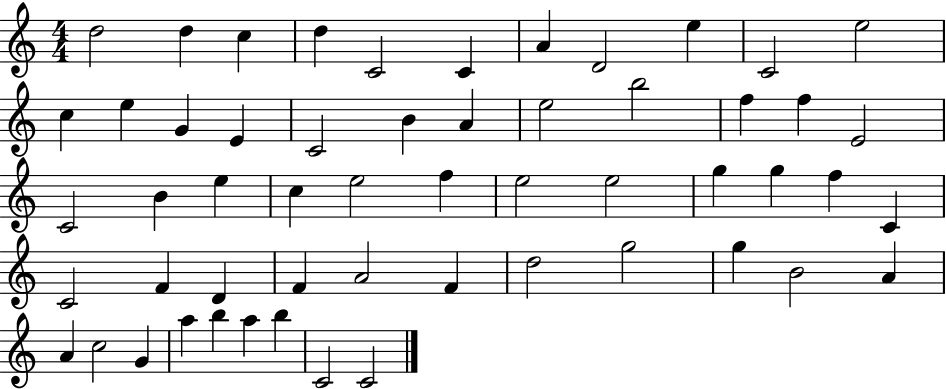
{
  \clef treble
  \numericTimeSignature
  \time 4/4
  \key c \major
  d''2 d''4 c''4 | d''4 c'2 c'4 | a'4 d'2 e''4 | c'2 e''2 | \break c''4 e''4 g'4 e'4 | c'2 b'4 a'4 | e''2 b''2 | f''4 f''4 e'2 | \break c'2 b'4 e''4 | c''4 e''2 f''4 | e''2 e''2 | g''4 g''4 f''4 c'4 | \break c'2 f'4 d'4 | f'4 a'2 f'4 | d''2 g''2 | g''4 b'2 a'4 | \break a'4 c''2 g'4 | a''4 b''4 a''4 b''4 | c'2 c'2 | \bar "|."
}